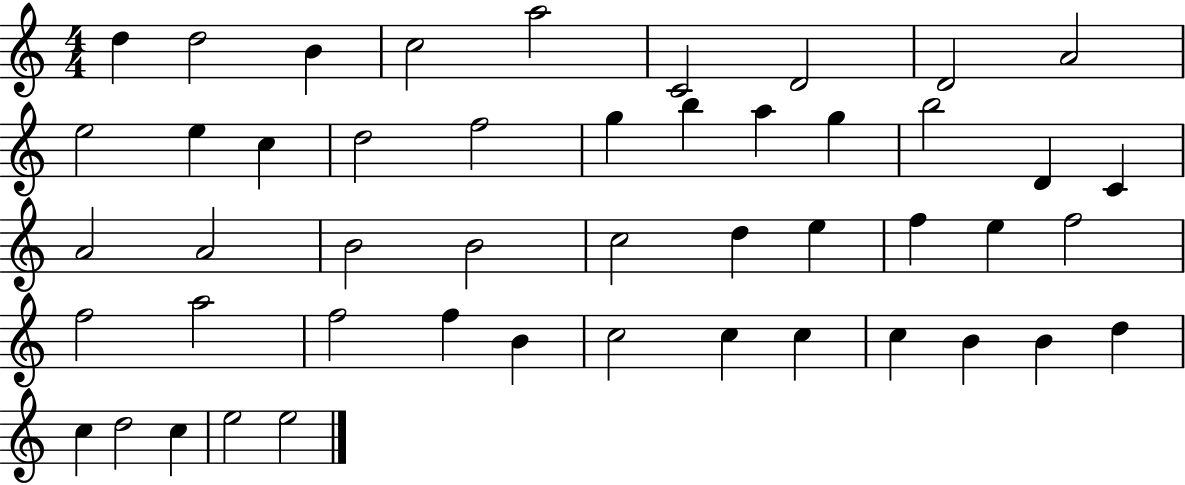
D5/q D5/h B4/q C5/h A5/h C4/h D4/h D4/h A4/h E5/h E5/q C5/q D5/h F5/h G5/q B5/q A5/q G5/q B5/h D4/q C4/q A4/h A4/h B4/h B4/h C5/h D5/q E5/q F5/q E5/q F5/h F5/h A5/h F5/h F5/q B4/q C5/h C5/q C5/q C5/q B4/q B4/q D5/q C5/q D5/h C5/q E5/h E5/h